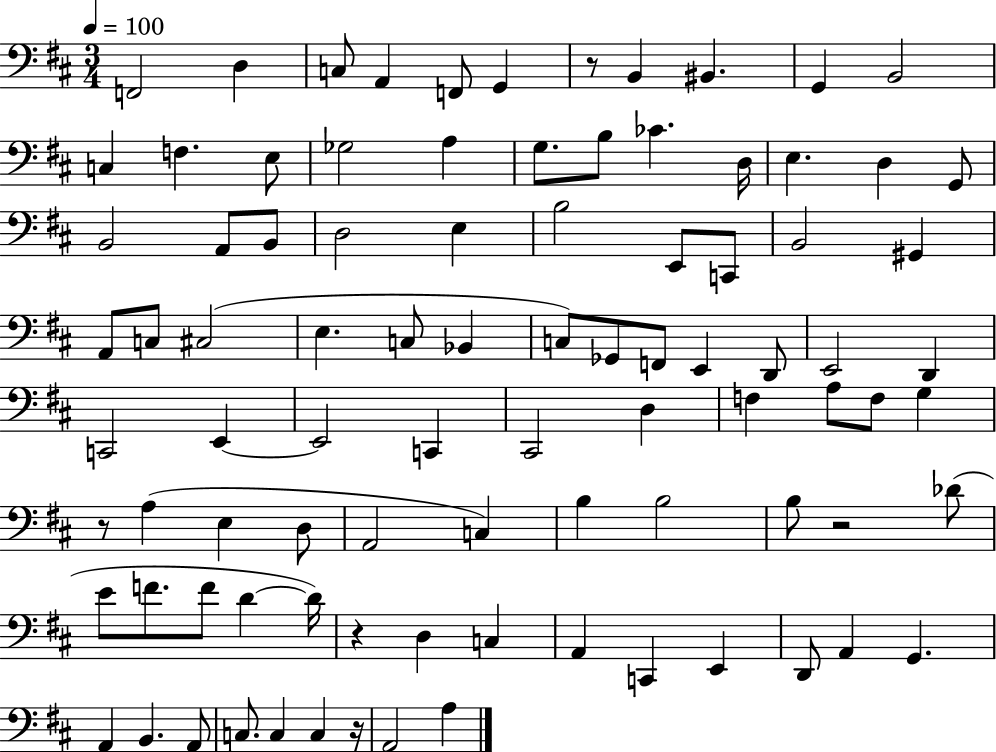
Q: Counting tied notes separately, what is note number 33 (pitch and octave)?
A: A2